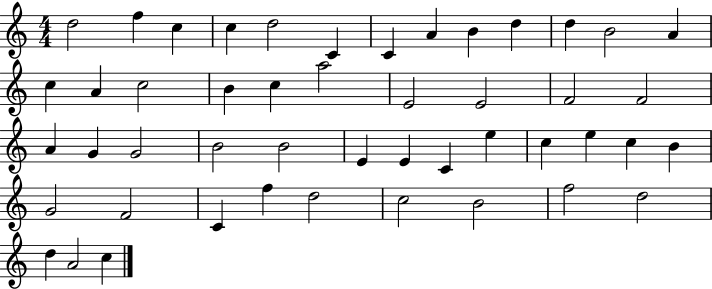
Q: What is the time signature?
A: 4/4